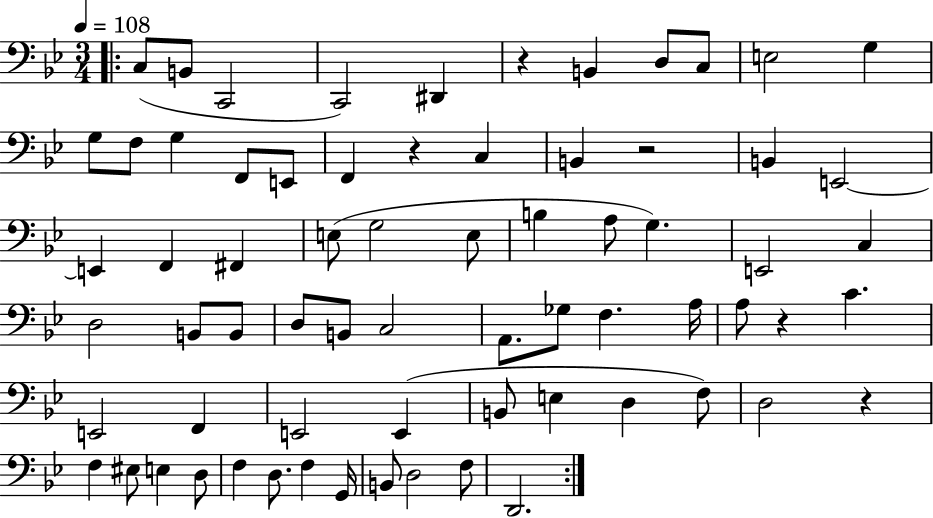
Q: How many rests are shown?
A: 5